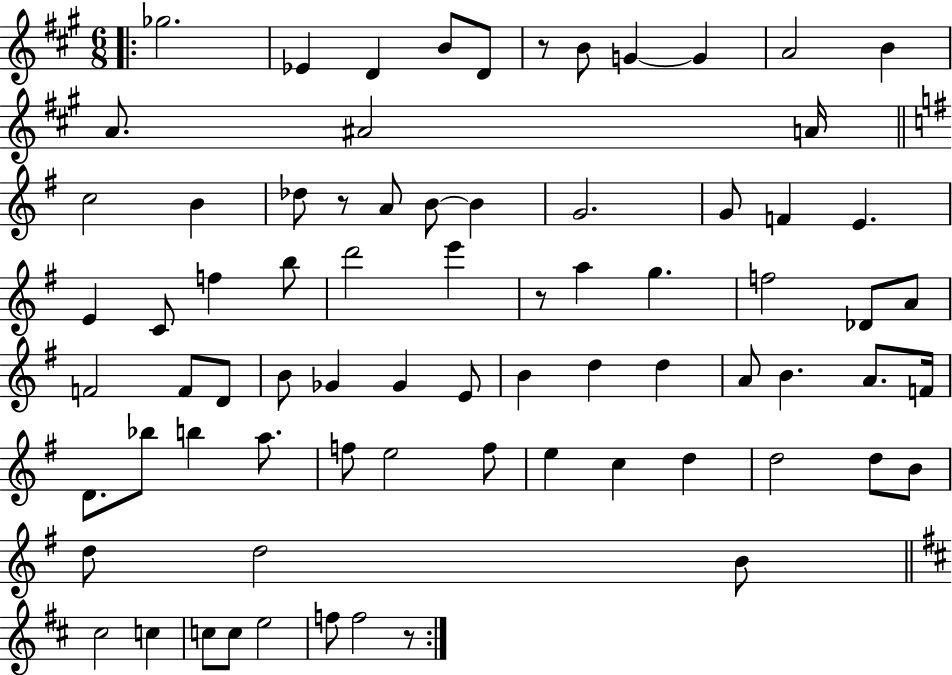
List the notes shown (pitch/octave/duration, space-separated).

Gb5/h. Eb4/q D4/q B4/e D4/e R/e B4/e G4/q G4/q A4/h B4/q A4/e. A#4/h A4/s C5/h B4/q Db5/e R/e A4/e B4/e B4/q G4/h. G4/e F4/q E4/q. E4/q C4/e F5/q B5/e D6/h E6/q R/e A5/q G5/q. F5/h Db4/e A4/e F4/h F4/e D4/e B4/e Gb4/q Gb4/q E4/e B4/q D5/q D5/q A4/e B4/q. A4/e. F4/s D4/e. Bb5/e B5/q A5/e. F5/e E5/h F5/e E5/q C5/q D5/q D5/h D5/e B4/e D5/e D5/h B4/e C#5/h C5/q C5/e C5/e E5/h F5/e F5/h R/e